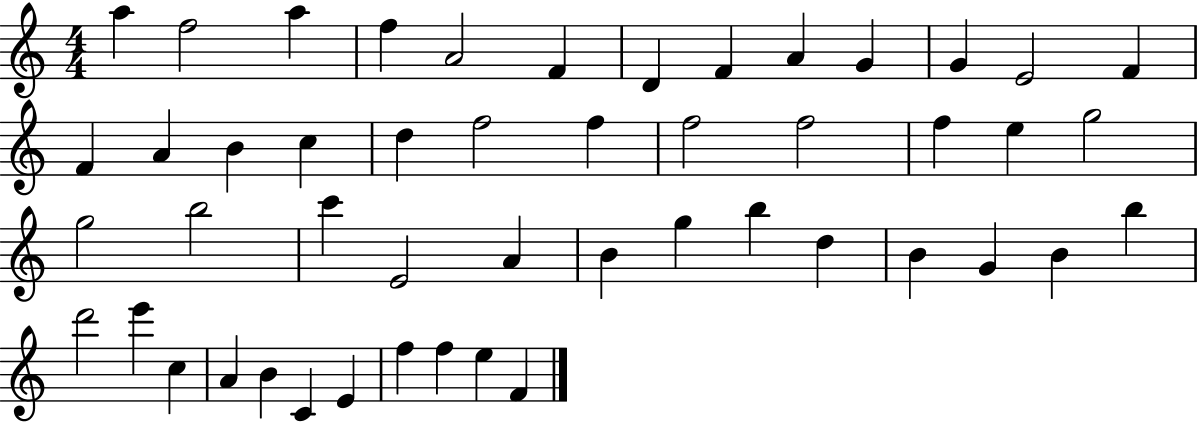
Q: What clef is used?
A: treble